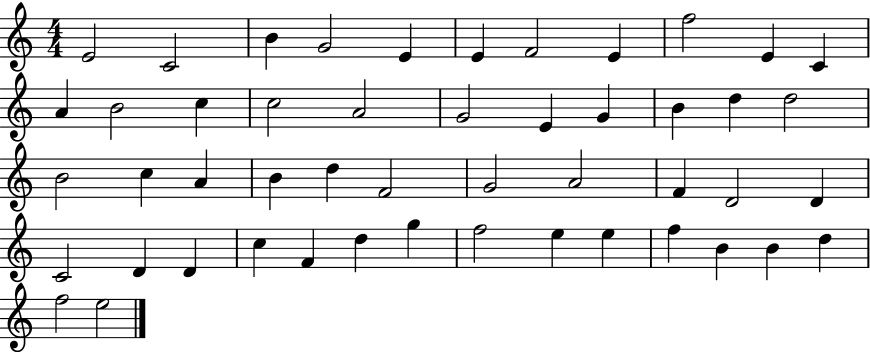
E4/h C4/h B4/q G4/h E4/q E4/q F4/h E4/q F5/h E4/q C4/q A4/q B4/h C5/q C5/h A4/h G4/h E4/q G4/q B4/q D5/q D5/h B4/h C5/q A4/q B4/q D5/q F4/h G4/h A4/h F4/q D4/h D4/q C4/h D4/q D4/q C5/q F4/q D5/q G5/q F5/h E5/q E5/q F5/q B4/q B4/q D5/q F5/h E5/h